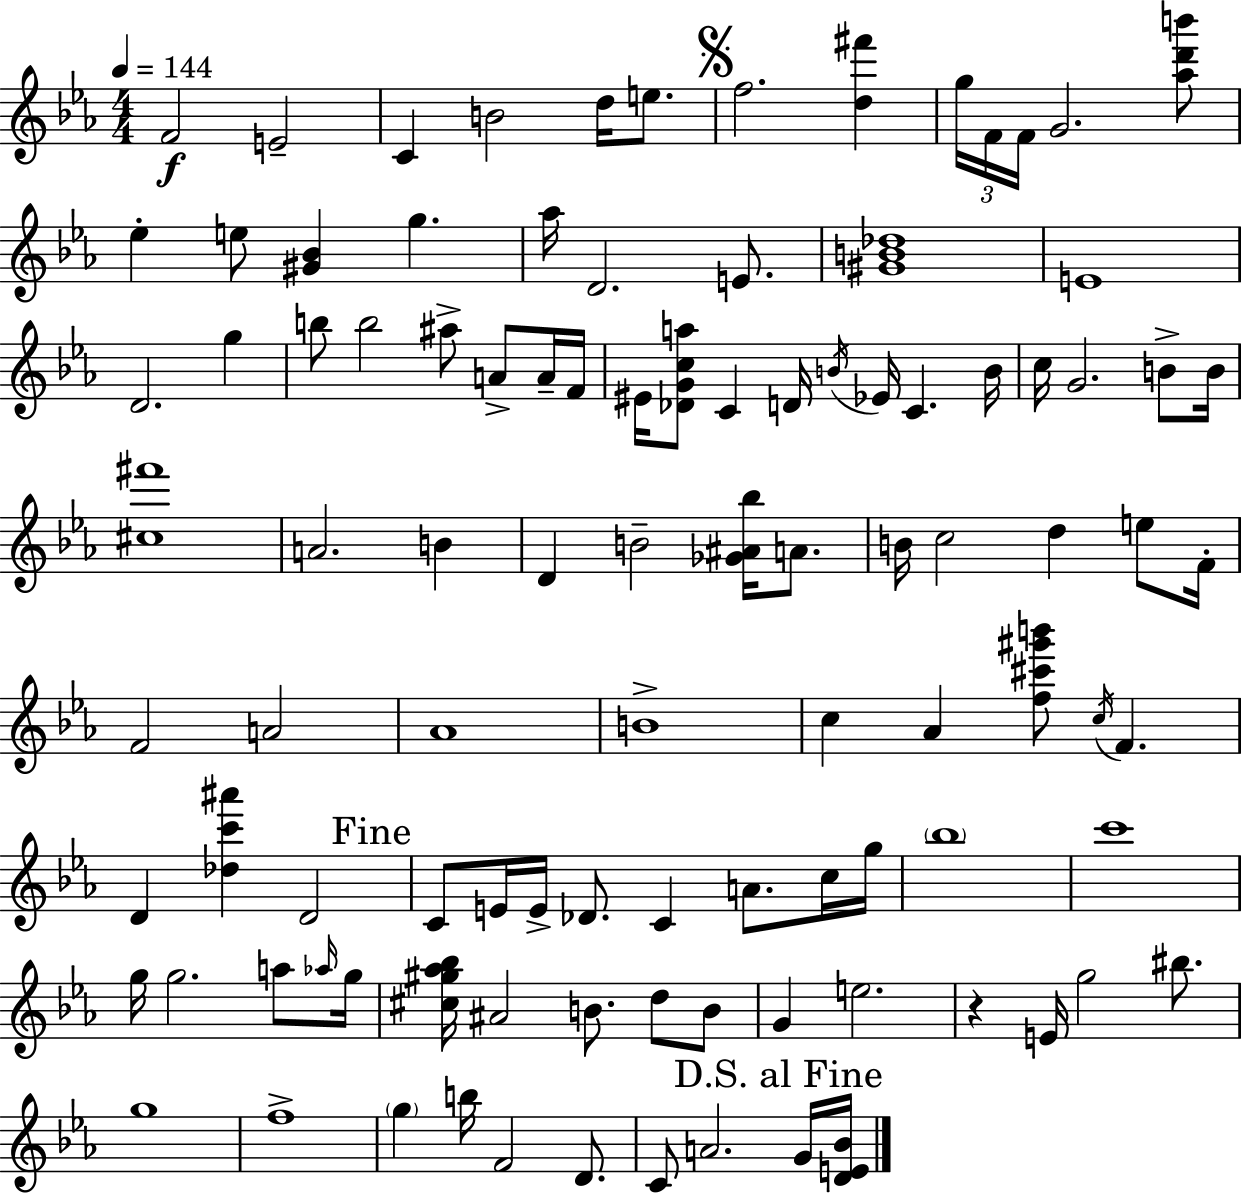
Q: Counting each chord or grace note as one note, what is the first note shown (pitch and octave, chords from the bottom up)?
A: F4